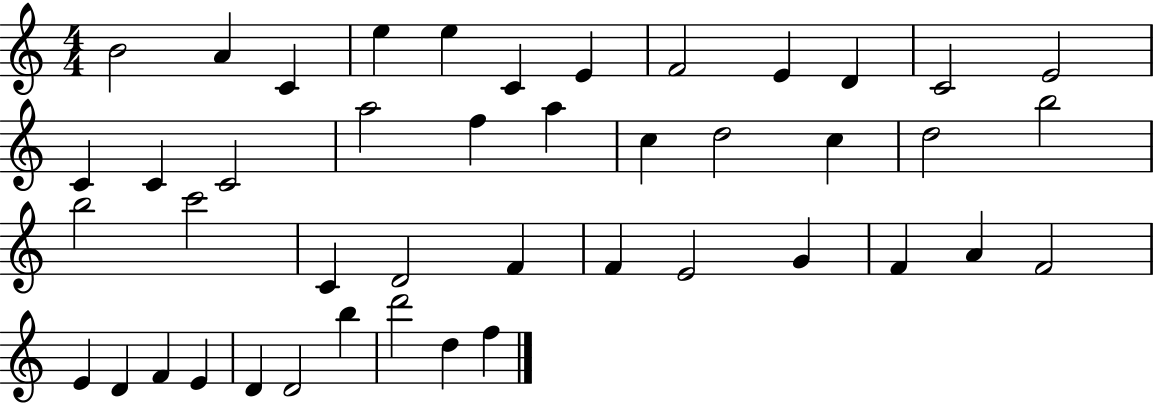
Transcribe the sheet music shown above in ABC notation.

X:1
T:
M:4/4
L:1/8
K:C
B4 A2 C2 | e2 e2 C2 E2 | F4 E2 D2 | C4 E4 |
C2 C2 C4 | a4 f2 a2 | c2 d4 c2 | d4 b4 |
b4 c'4 | C2 D4 F2 | F2 E4 G2 | F2 A2 F4 |
E2 D2 F2 E2 | D2 D4 b2 | d'4 d2 f2 |]